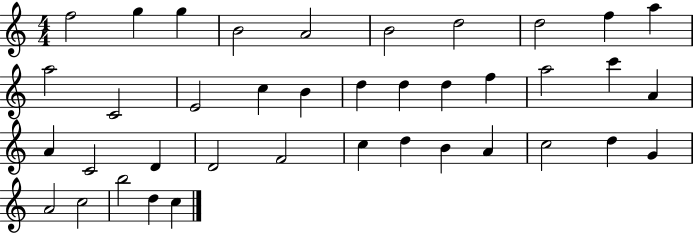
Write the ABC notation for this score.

X:1
T:
M:4/4
L:1/8
K:C
f4 g2 g2 | B4 A4 | B4 d4 | d4 f2 a2 |
a4 C4 | E4 c2 B2 | d2 d2 d2 f2 | a4 c'2 A2 |
A2 C4 D2 | D4 F4 | c2 d2 B2 A2 | c4 d2 G2 |
A4 c4 | b4 d2 c2 |]